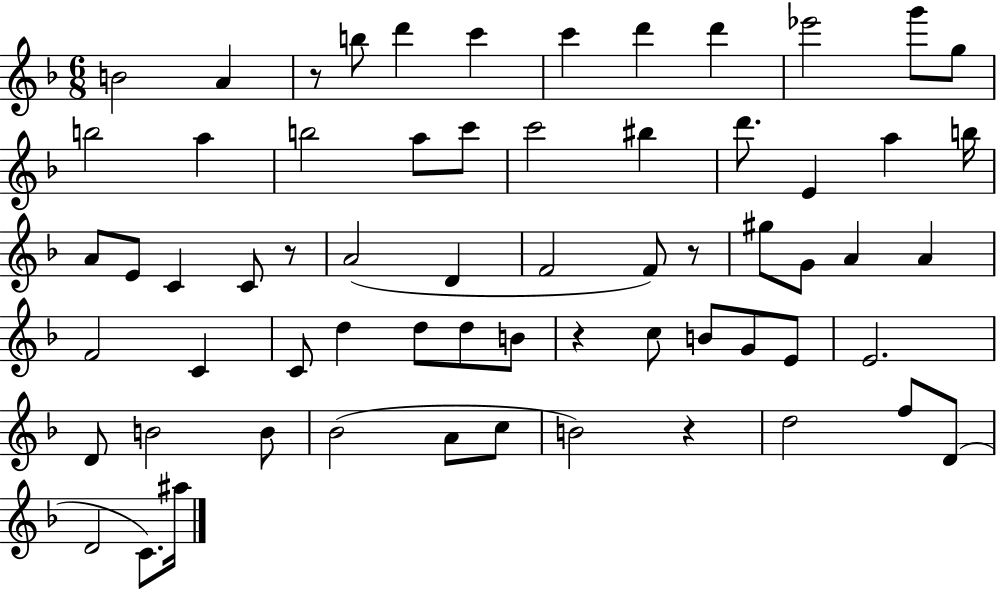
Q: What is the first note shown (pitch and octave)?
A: B4